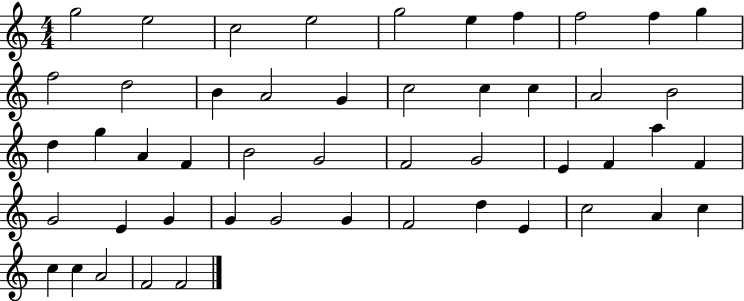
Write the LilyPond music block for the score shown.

{
  \clef treble
  \numericTimeSignature
  \time 4/4
  \key c \major
  g''2 e''2 | c''2 e''2 | g''2 e''4 f''4 | f''2 f''4 g''4 | \break f''2 d''2 | b'4 a'2 g'4 | c''2 c''4 c''4 | a'2 b'2 | \break d''4 g''4 a'4 f'4 | b'2 g'2 | f'2 g'2 | e'4 f'4 a''4 f'4 | \break g'2 e'4 g'4 | g'4 g'2 g'4 | f'2 d''4 e'4 | c''2 a'4 c''4 | \break c''4 c''4 a'2 | f'2 f'2 | \bar "|."
}